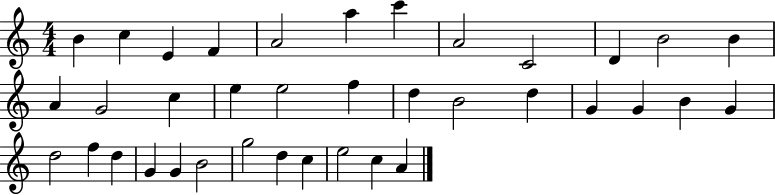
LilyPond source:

{
  \clef treble
  \numericTimeSignature
  \time 4/4
  \key c \major
  b'4 c''4 e'4 f'4 | a'2 a''4 c'''4 | a'2 c'2 | d'4 b'2 b'4 | \break a'4 g'2 c''4 | e''4 e''2 f''4 | d''4 b'2 d''4 | g'4 g'4 b'4 g'4 | \break d''2 f''4 d''4 | g'4 g'4 b'2 | g''2 d''4 c''4 | e''2 c''4 a'4 | \break \bar "|."
}